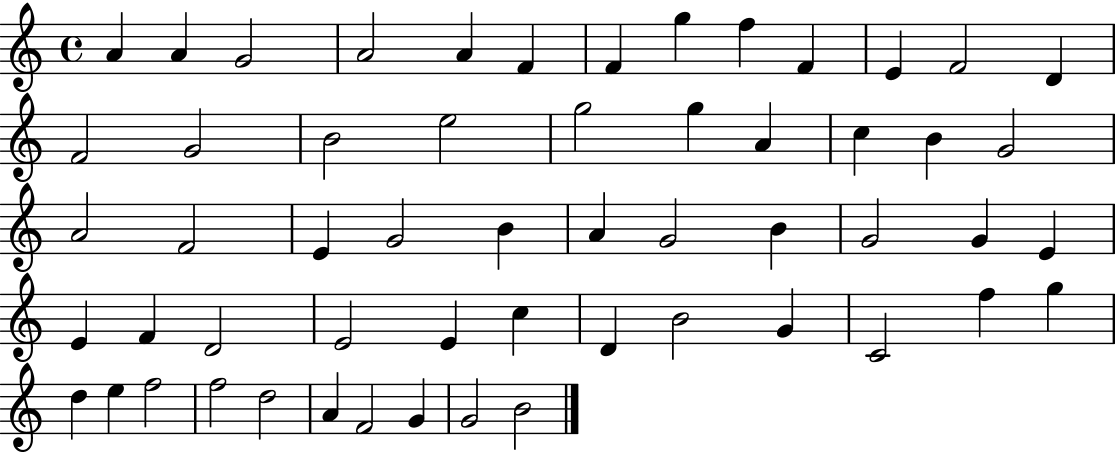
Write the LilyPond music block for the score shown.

{
  \clef treble
  \time 4/4
  \defaultTimeSignature
  \key c \major
  a'4 a'4 g'2 | a'2 a'4 f'4 | f'4 g''4 f''4 f'4 | e'4 f'2 d'4 | \break f'2 g'2 | b'2 e''2 | g''2 g''4 a'4 | c''4 b'4 g'2 | \break a'2 f'2 | e'4 g'2 b'4 | a'4 g'2 b'4 | g'2 g'4 e'4 | \break e'4 f'4 d'2 | e'2 e'4 c''4 | d'4 b'2 g'4 | c'2 f''4 g''4 | \break d''4 e''4 f''2 | f''2 d''2 | a'4 f'2 g'4 | g'2 b'2 | \break \bar "|."
}